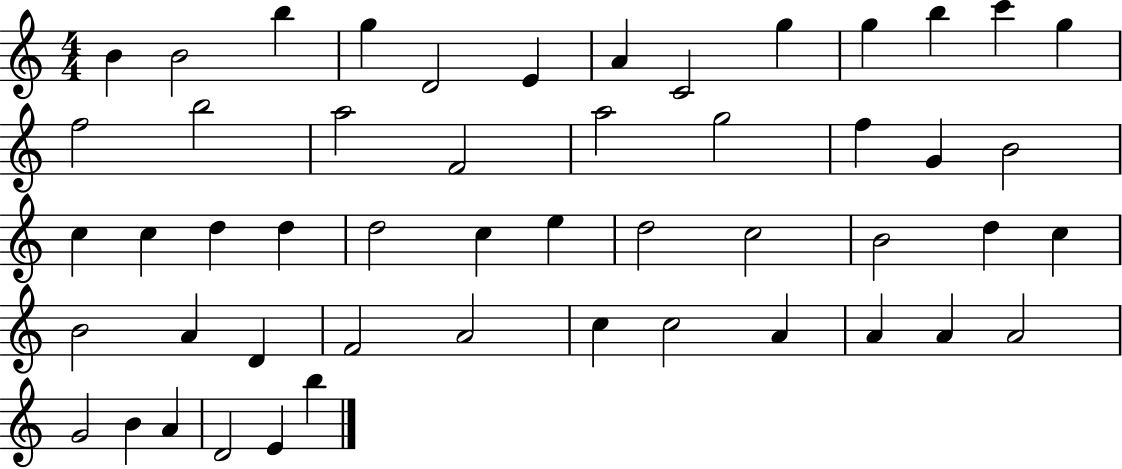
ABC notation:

X:1
T:
M:4/4
L:1/8
K:C
B2 B4 b2 | g2 D4 E2 | A2 C4 g2 | g2 b2 c'2 g2 |
f4 b4 | a4 F4 | a4 g4 | f2 G2 B4 |
c2 c2 d2 d2 | d4 c2 e2 | d4 c4 | B4 d2 c2 |
B4 A2 D2 | F4 A4 | c2 c4 A2 | A2 A2 A4 |
G4 B2 A2 | D4 E2 b2 |]